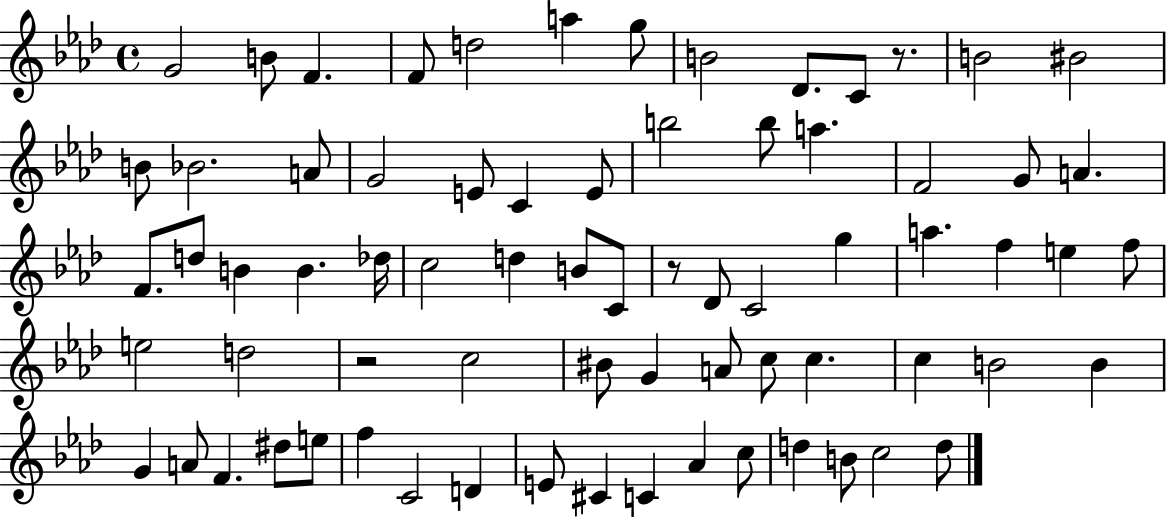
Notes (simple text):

G4/h B4/e F4/q. F4/e D5/h A5/q G5/e B4/h Db4/e. C4/e R/e. B4/h B#4/h B4/e Bb4/h. A4/e G4/h E4/e C4/q E4/e B5/h B5/e A5/q. F4/h G4/e A4/q. F4/e. D5/e B4/q B4/q. Db5/s C5/h D5/q B4/e C4/e R/e Db4/e C4/h G5/q A5/q. F5/q E5/q F5/e E5/h D5/h R/h C5/h B#4/e G4/q A4/e C5/e C5/q. C5/q B4/h B4/q G4/q A4/e F4/q. D#5/e E5/e F5/q C4/h D4/q E4/e C#4/q C4/q Ab4/q C5/e D5/q B4/e C5/h D5/e